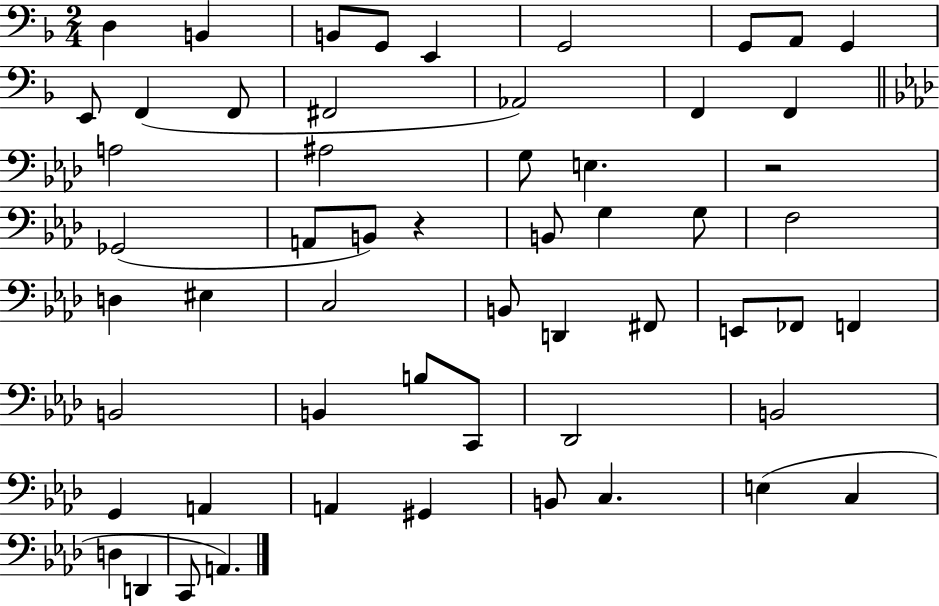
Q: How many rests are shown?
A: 2